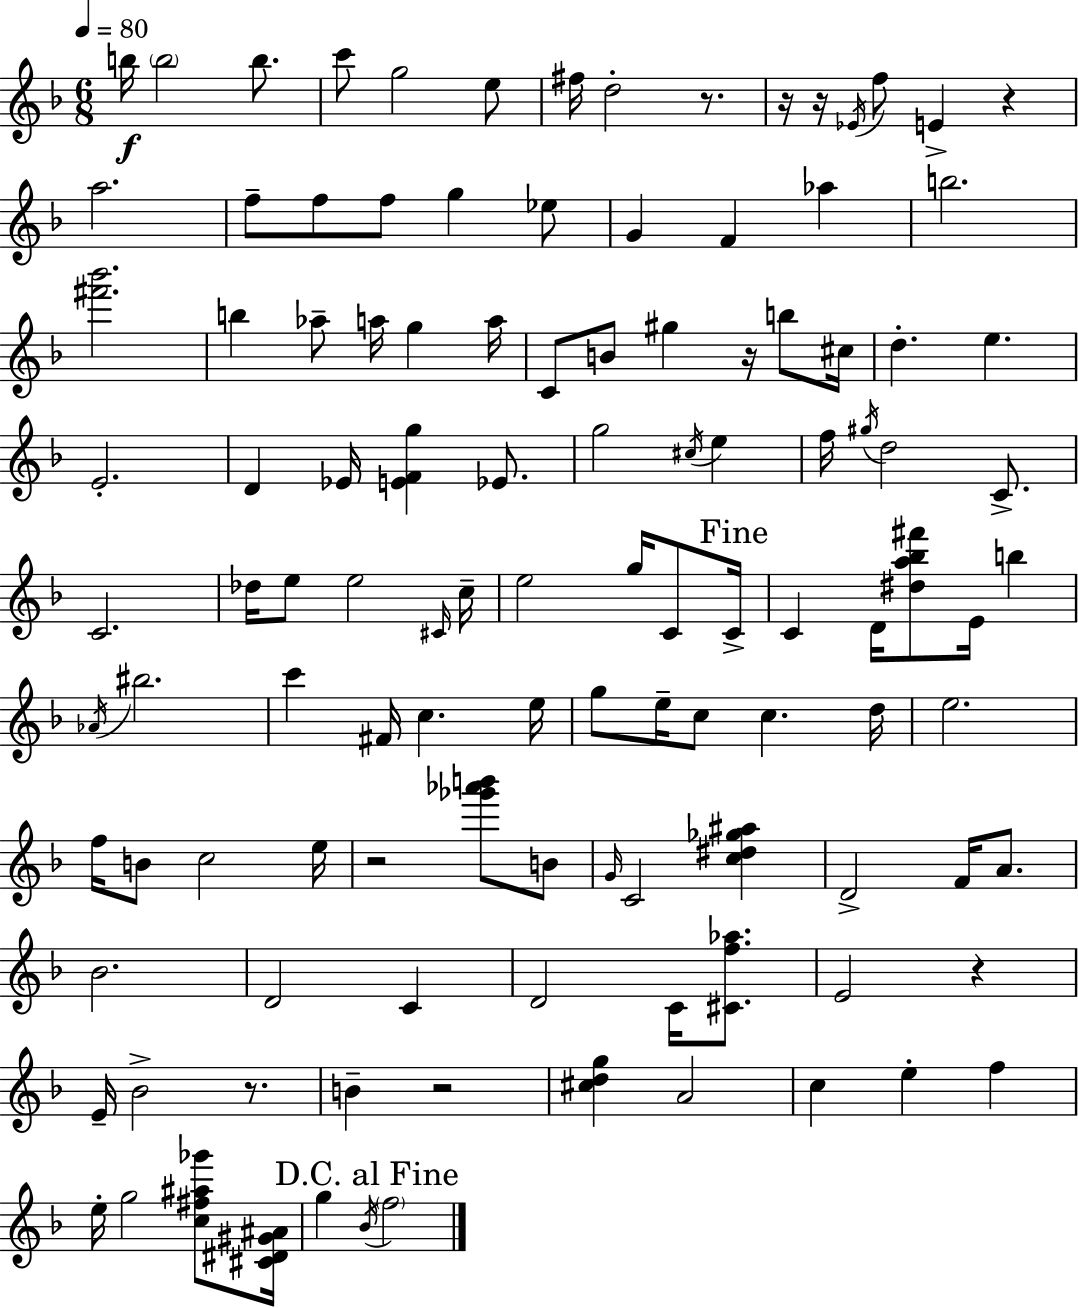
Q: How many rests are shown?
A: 9